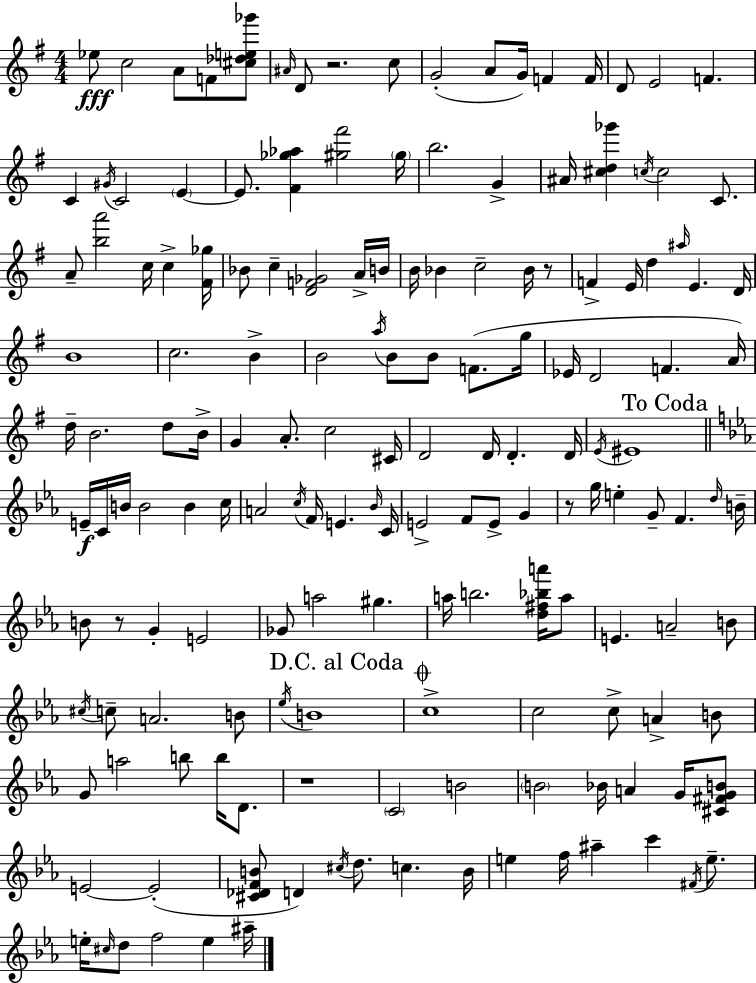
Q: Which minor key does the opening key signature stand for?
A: E minor